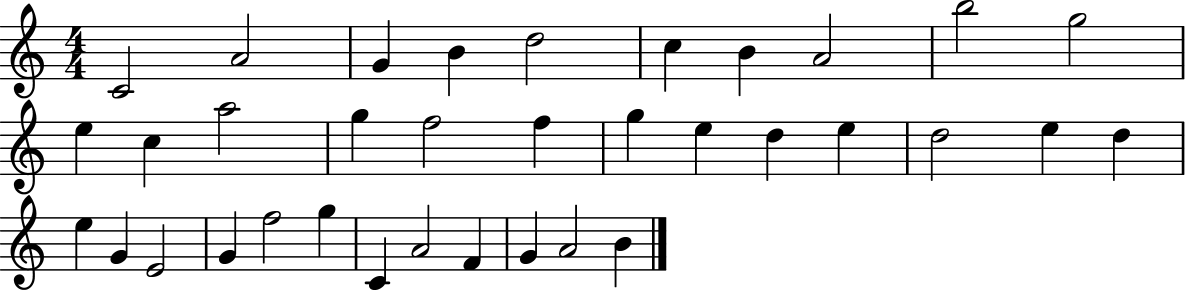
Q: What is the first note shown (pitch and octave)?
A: C4